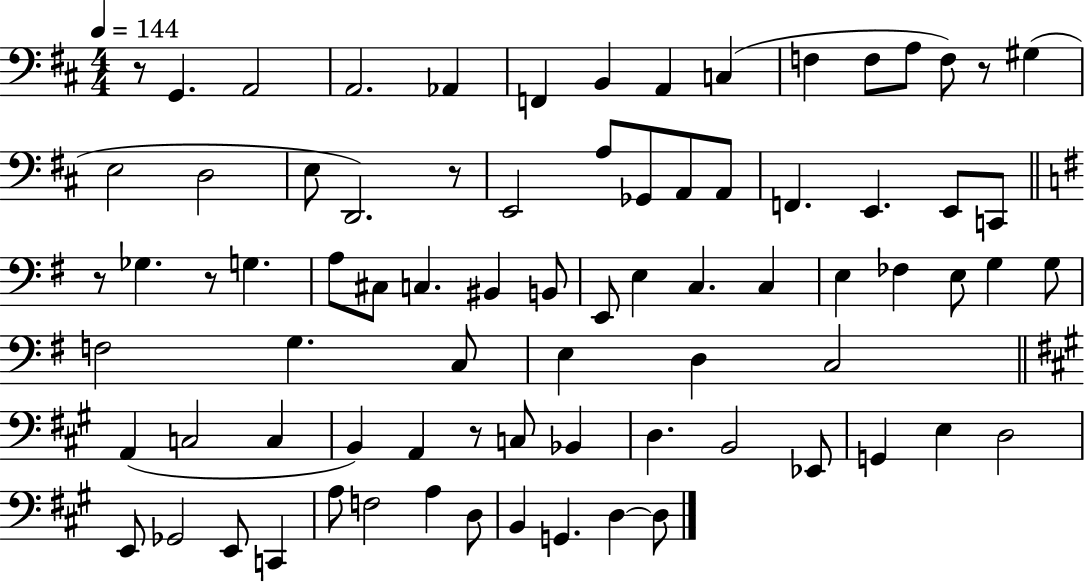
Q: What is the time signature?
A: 4/4